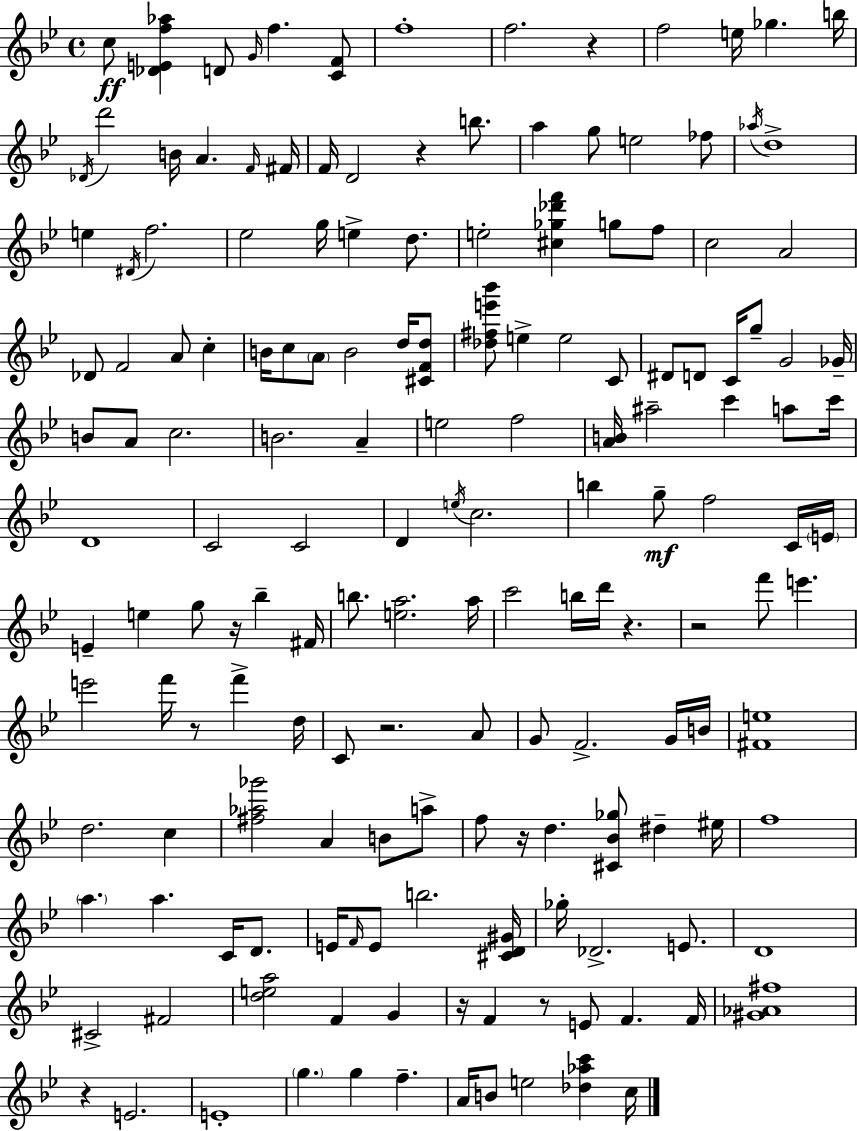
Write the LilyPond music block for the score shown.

{
  \clef treble
  \time 4/4
  \defaultTimeSignature
  \key bes \major
  c''8\ff <des' e' f'' aes''>4 d'8 \grace { g'16 } f''4. <c' f'>8 | f''1-. | f''2. r4 | f''2 e''16 ges''4. b''16 | \break \acciaccatura { des'16 } d'''2 b'16 a'4. \grace { f'16 } fis'16 | f'16 d'2 r4 b''8. | a''4 g''8 e''2 fes''8 | \acciaccatura { aes''16 } d''1-> | \break e''4 \acciaccatura { dis'16 } f''2. | ees''2 g''16 e''4-> d''8. | e''2-. <cis'' ges'' des''' f'''>4 g''8 f''8 | c''2 a'2 | \break des'8 f'2 a'8 c''4-. | b'16 c''8 \parenthesize a'8 b'2 d''16 <cis' f' d''>8 | <des'' fis'' e''' bes'''>8 e''4-> e''2 c'8 | dis'8 d'8 c'16 g''8-- g'2 ges'16-- | \break b'8 a'8 c''2. | b'2. a'4-- | e''2 f''2 | <a' b'>16 ais''2-- c'''4 a''8 c'''16 | \break d'1 | c'2 c'2 | d'4 \acciaccatura { e''16 } c''2. | b''4 g''8--\mf f''2 c'16 \parenthesize e'16 | \break e'4-- e''4 g''8 r16 bes''4-- fis'16 | b''8. <e'' a''>2. a''16 | c'''2 b''16 d'''16 r4. | r2 f'''8 e'''4. | \break e'''2 f'''16 r8 f'''4-> d''16 | c'8 r2. a'8 | g'8 f'2.-> g'16 b'16 | <fis' e''>1 | \break d''2. c''4 | <fis'' aes'' ges'''>2 a'4 b'8 a''8-> | f''8 r16 d''4. <cis' bes' ges''>8 dis''4-- eis''16 | f''1 | \break \parenthesize a''4. a''4. c'16 d'8. | e'16 \grace { f'16 } e'8 b''2. <cis' d' gis'>16 | ges''16-. des'2.-> e'8. | d'1 | \break cis'2-> fis'2 | <d'' e'' a''>2 f'4 g'4 | r16 f'4 r8 e'8 f'4. f'16 | <gis' aes' fis''>1 | \break r4 e'2. | e'1-. | \parenthesize g''4. g''4 f''4.-- | a'16 b'8 e''2 <des'' aes'' c'''>4 c''16 | \break \bar "|."
}